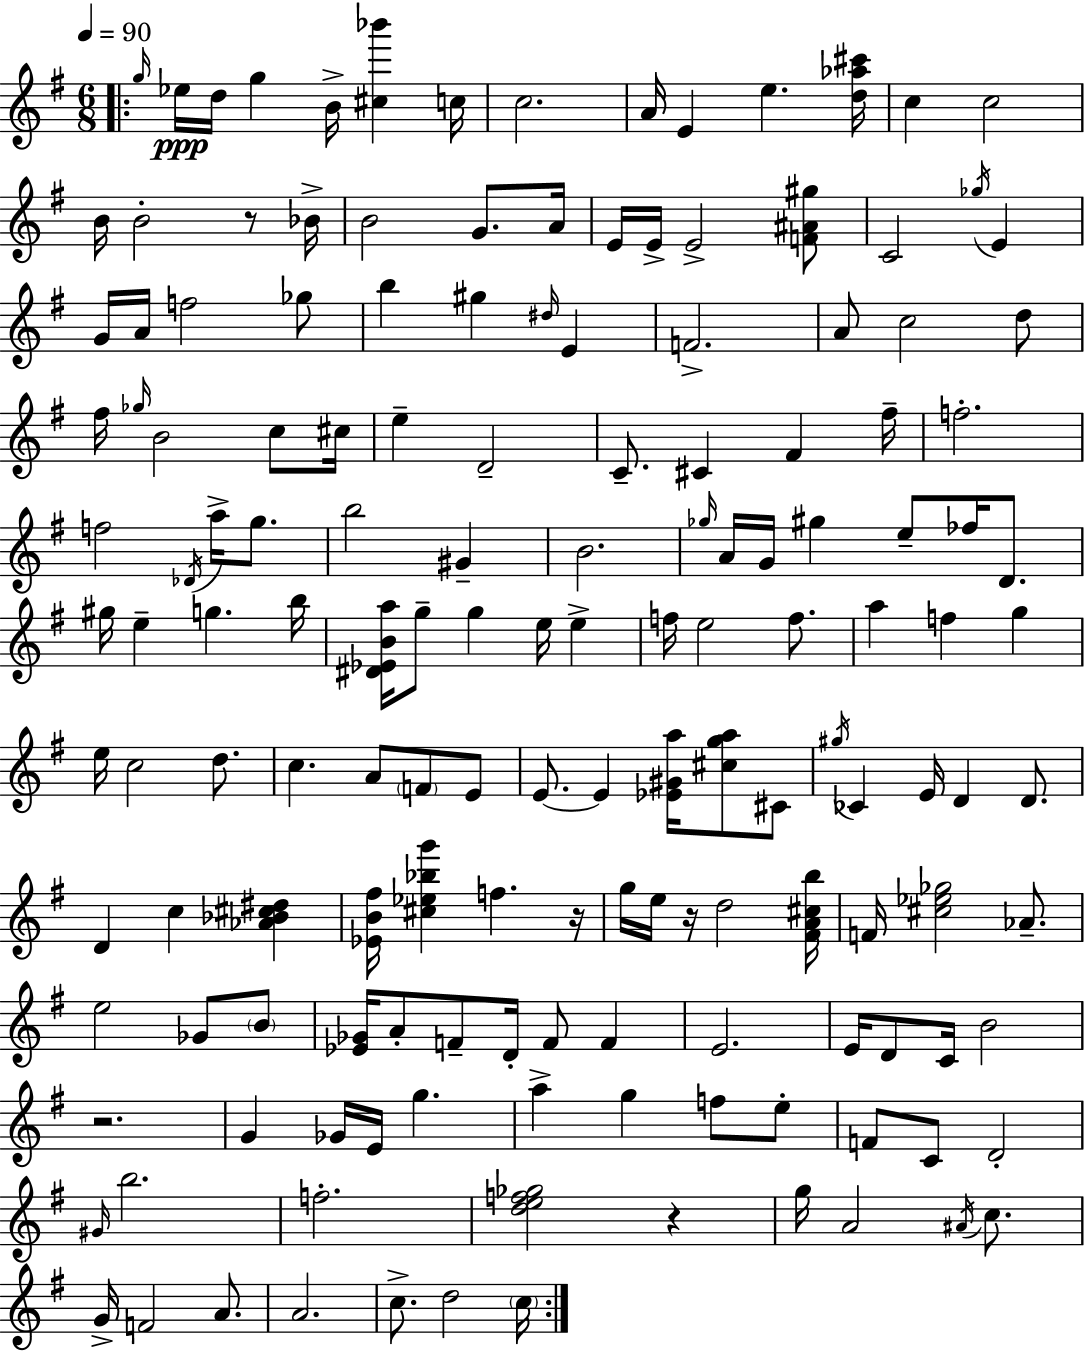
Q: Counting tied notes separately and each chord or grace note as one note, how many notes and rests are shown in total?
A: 155